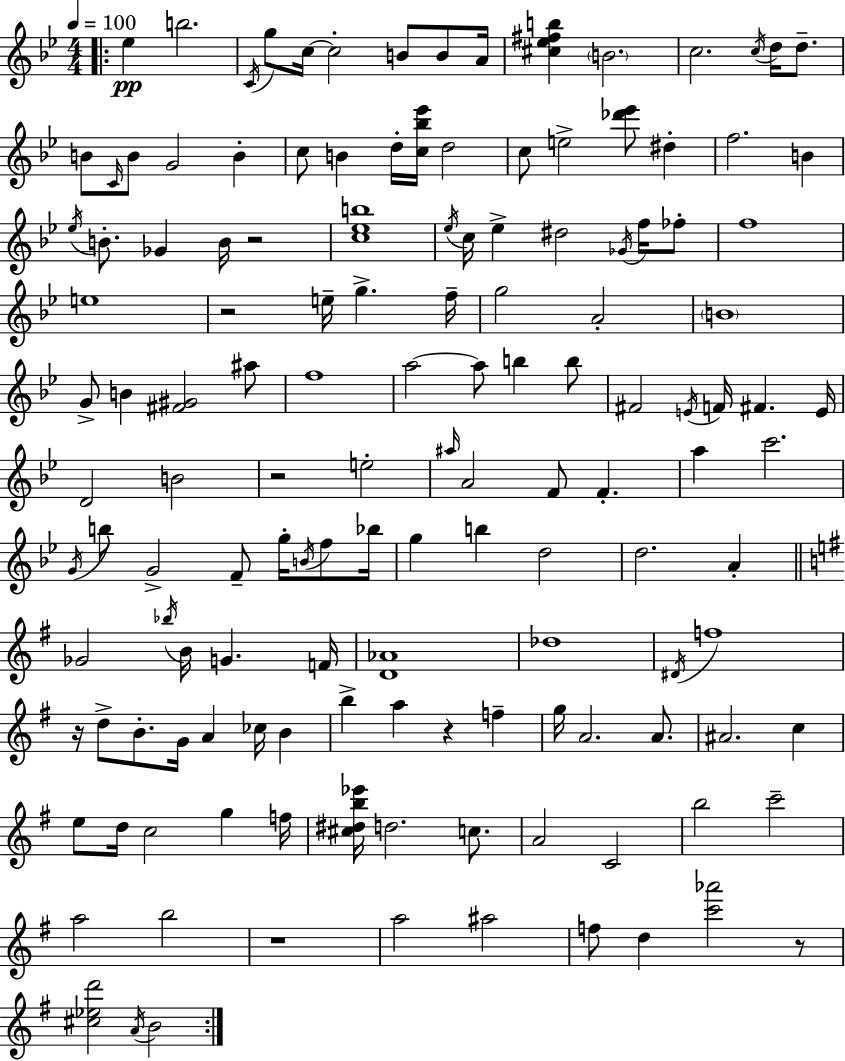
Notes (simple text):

Eb5/q B5/h. {C4/s} G5/e C5/s C5/h B4/e B4/e A4/s [C#5,Eb5,F#5,B5]/q B4/h. C5/h. {C5/s} D5/s D5/e. B4/e {C4/s} B4/e G4/h B4/q C5/e B4/q D5/s [C5,Bb5,Eb6]/s D5/h C5/e E5/h [Db6,Eb6]/e D#5/q F5/h. B4/q {Eb5/s} B4/e. Gb4/q B4/s R/h [C5,Eb5,B5]/w {Eb5/s} C5/s Eb5/q D#5/h {Gb4/s} F5/s Fb5/e F5/w E5/w R/h E5/s G5/q. F5/s G5/h A4/h B4/w G4/e B4/q [F#4,G#4]/h A#5/e F5/w A5/h A5/e B5/q B5/e F#4/h {E4/s} F4/s F#4/q. E4/s D4/h B4/h R/h E5/h {A#5/s} A4/h F4/e F4/q. A5/q C6/h. {G4/s} B5/e G4/h F4/e G5/s {B4/s} F5/e Bb5/s G5/q B5/q D5/h D5/h. A4/q Gb4/h {Bb5/s} B4/s G4/q. F4/s [D4,Ab4]/w Db5/w {D#4/s} F5/w R/s D5/e B4/e. G4/s A4/q Cb5/s B4/q B5/q A5/q R/q F5/q G5/s A4/h. A4/e. A#4/h. C5/q E5/e D5/s C5/h G5/q F5/s [C#5,D#5,B5,Eb6]/s D5/h. C5/e. A4/h C4/h B5/h C6/h A5/h B5/h R/w A5/h A#5/h F5/e D5/q [C6,Ab6]/h R/e [C#5,Eb5,D6]/h {A4/s} B4/h